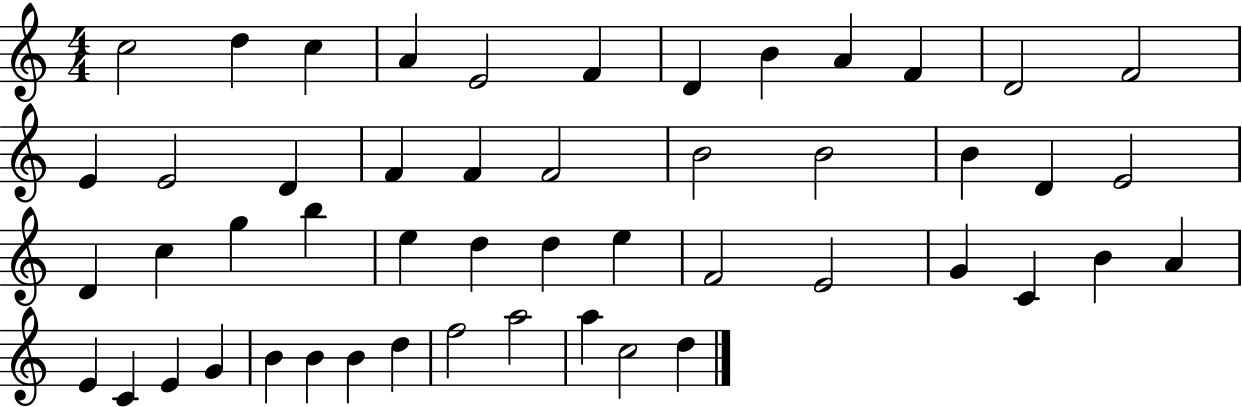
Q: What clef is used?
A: treble